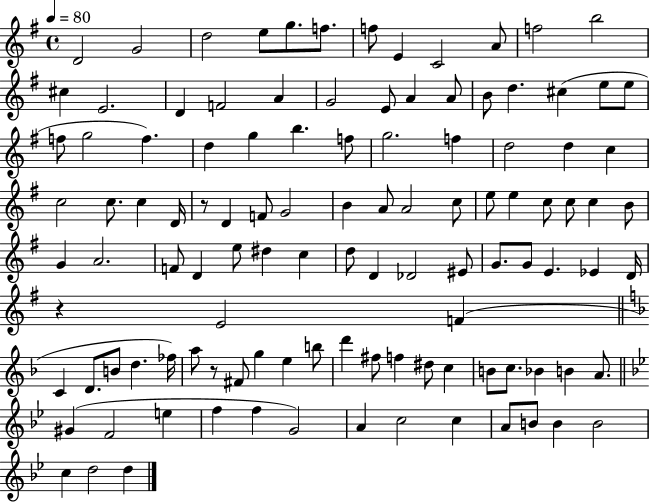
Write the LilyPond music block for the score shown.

{
  \clef treble
  \time 4/4
  \defaultTimeSignature
  \key g \major
  \tempo 4 = 80
  d'2 g'2 | d''2 e''8 g''8. f''8. | f''8 e'4 c'2 a'8 | f''2 b''2 | \break cis''4 e'2. | d'4 f'2 a'4 | g'2 e'8 a'4 a'8 | b'8 d''4. cis''4( e''8 e''8 | \break f''8 g''2 f''4.) | d''4 g''4 b''4. f''8 | g''2. f''4 | d''2 d''4 c''4 | \break c''2 c''8. c''4 d'16 | r8 d'4 f'8 g'2 | b'4 a'8 a'2 c''8 | e''8 e''4 c''8 c''8 c''4 b'8 | \break g'4 a'2. | f'8 d'4 e''8 dis''4 c''4 | d''8 d'4 des'2 eis'8 | g'8. g'8 e'4. ees'4 d'16 | \break r4 e'2 f'4( | \bar "||" \break \key f \major c'4 d'8. b'8 d''4. fes''16) | a''8 r8 fis'8 g''4 e''4 b''8 | d'''4 fis''8 f''4 dis''8 c''4 | b'8 c''8. bes'4 b'4 a'8. | \break \bar "||" \break \key bes \major gis'4( f'2 e''4 | f''4 f''4 g'2) | a'4 c''2 c''4 | a'8 b'8 b'4 b'2 | \break c''4 d''2 d''4 | \bar "|."
}